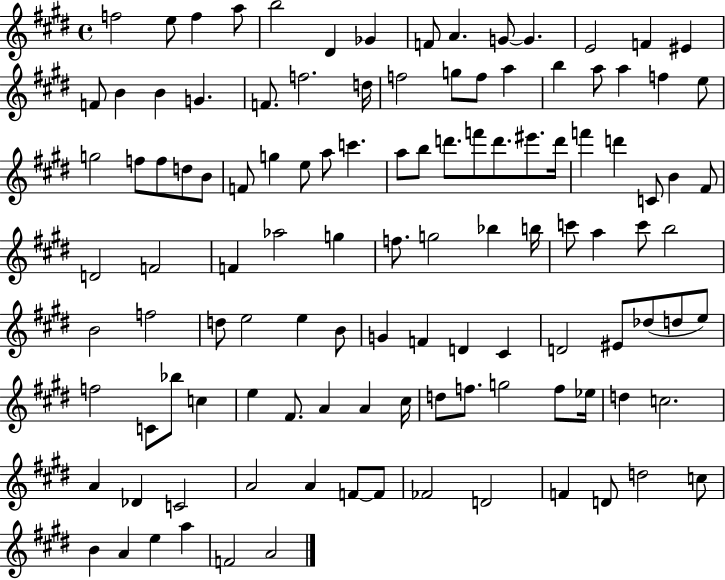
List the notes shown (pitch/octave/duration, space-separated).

F5/h E5/e F5/q A5/e B5/h D#4/q Gb4/q F4/e A4/q. G4/e G4/q. E4/h F4/q E#4/q F4/e B4/q B4/q G4/q. F4/e. F5/h. D5/s F5/h G5/e F5/e A5/q B5/q A5/e A5/q F5/q E5/e G5/h F5/e F5/e D5/e B4/e F4/e G5/q E5/e A5/e C6/q. A5/e B5/e D6/e. F6/e D6/e. E#6/e. D6/s F6/q D6/q C4/e B4/q F#4/e D4/h F4/h F4/q Ab5/h G5/q F5/e. G5/h Bb5/q B5/s C6/e A5/q C6/e B5/h B4/h F5/h D5/e E5/h E5/q B4/e G4/q F4/q D4/q C#4/q D4/h E#4/e Db5/e D5/e E5/e F5/h C4/e Bb5/e C5/q E5/q F#4/e. A4/q A4/q C#5/s D5/e F5/e. G5/h F5/e Eb5/s D5/q C5/h. A4/q Db4/q C4/h A4/h A4/q F4/e F4/e Fb4/h D4/h F4/q D4/e D5/h C5/e B4/q A4/q E5/q A5/q F4/h A4/h